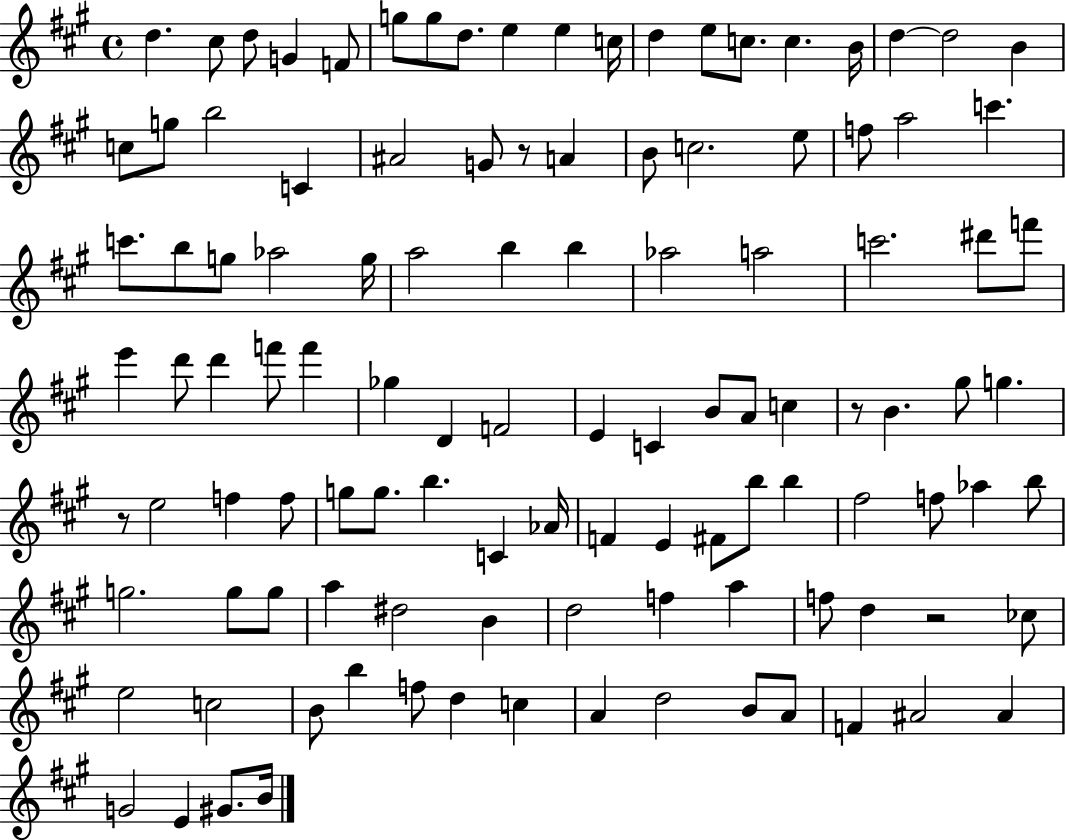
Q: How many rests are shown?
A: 4